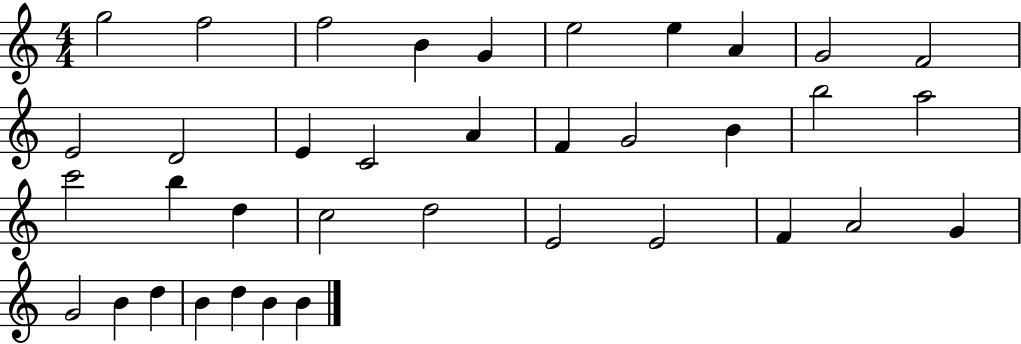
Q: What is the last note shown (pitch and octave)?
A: B4